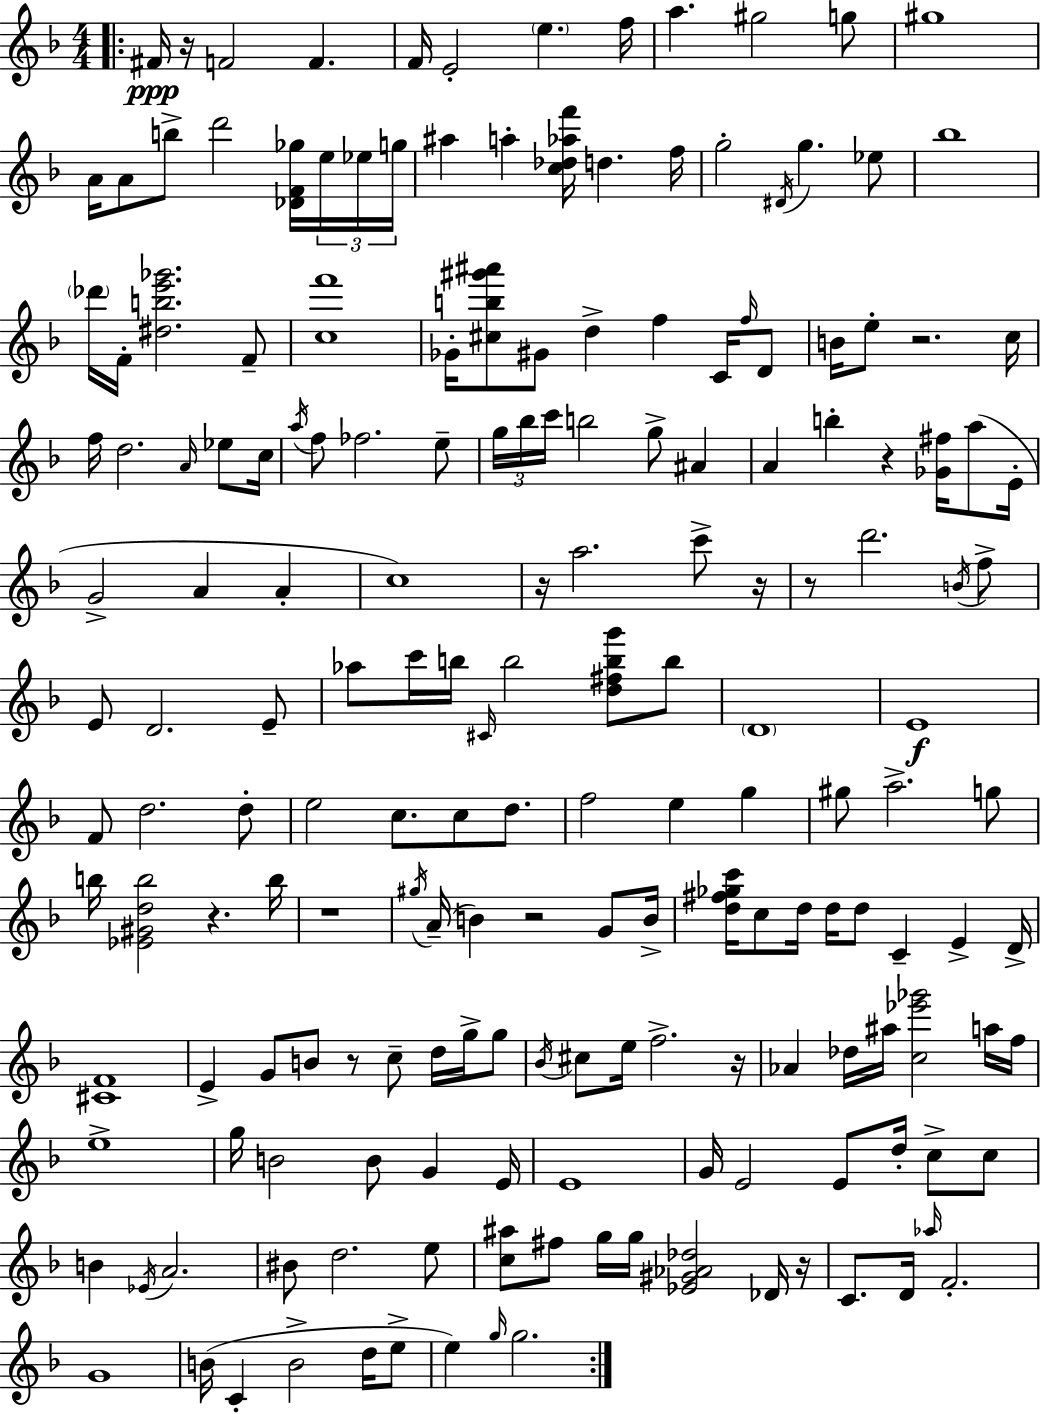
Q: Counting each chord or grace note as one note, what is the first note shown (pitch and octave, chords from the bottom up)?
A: F#4